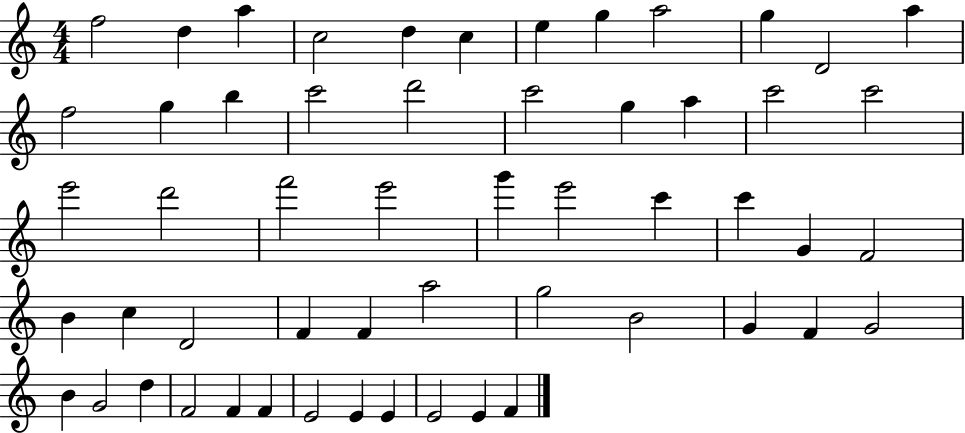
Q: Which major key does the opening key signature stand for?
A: C major